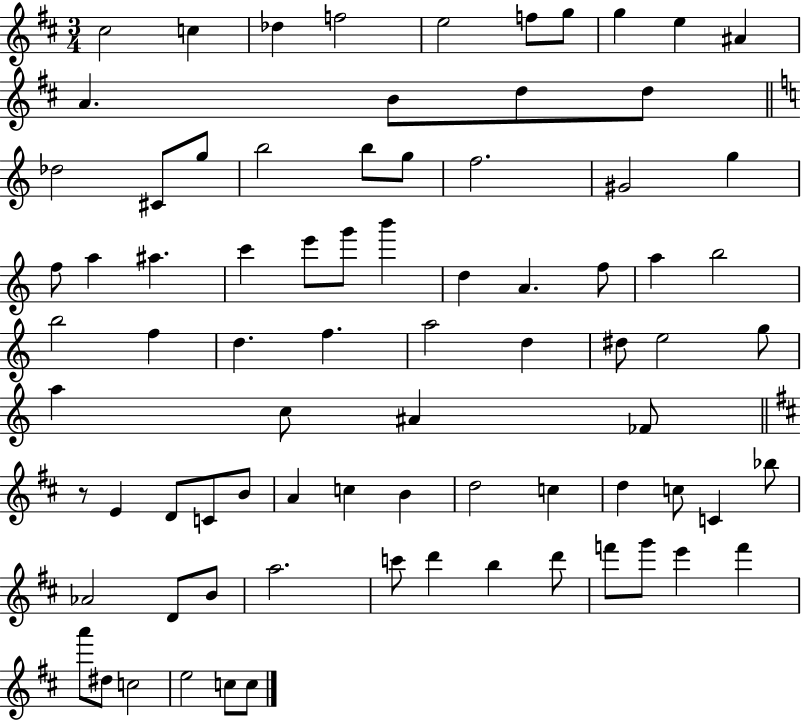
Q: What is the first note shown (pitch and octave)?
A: C#5